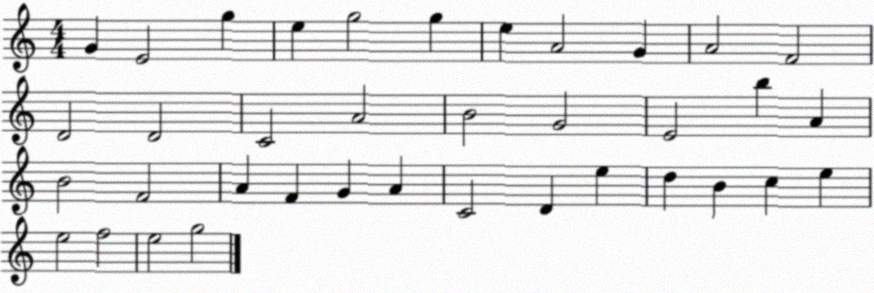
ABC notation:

X:1
T:
M:4/4
L:1/8
K:C
G2 E4 g2 | e2 g4 g2 | e2 A4 G2 | A4 F4 |
D4 D4 | C4 A4 | B4 G4 | E4 b2 A2 |
B4 F4 | A2 F2 G2 A2 | C4 D2 e2 | d2 B2 c2 e2 |
e4 f4 | e4 g4 |]